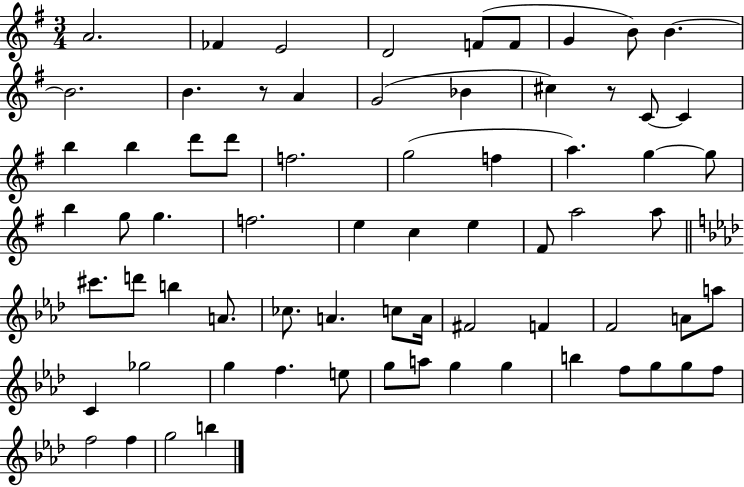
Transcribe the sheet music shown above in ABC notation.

X:1
T:
M:3/4
L:1/8
K:G
A6 | _F2 E4 | D4 (=F =F | G2 B) B3- |
B6 | B3 z A2 | (G4 _B2 | ^c2) z =C- =C2 |
b2 b2 d' d' | =f6 | (g4 =f2 | a3) g2- g |
b2 g g3 | =f6 | e2 c2 e2 | F a4 a ||
K:Ab
^c'3/2 =d' =b2 =A3/2 | _c3/2 =A3 =c =A/2 | ^F4 =F2 | F4 =A =a |
C2 _g4 | g2 f3 =e | g =a g2 g2 | =b2 f g g f |
f4 f2 | g4 =b2 |]